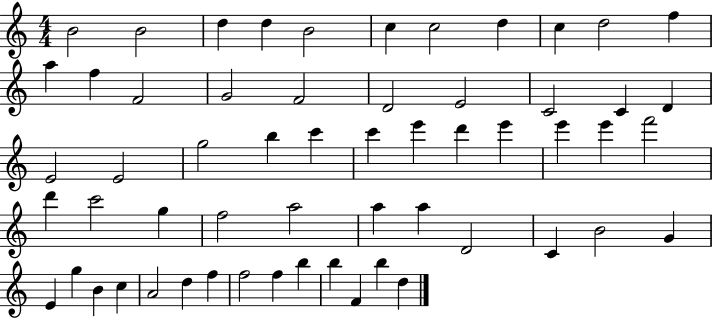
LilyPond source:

{
  \clef treble
  \numericTimeSignature
  \time 4/4
  \key c \major
  b'2 b'2 | d''4 d''4 b'2 | c''4 c''2 d''4 | c''4 d''2 f''4 | \break a''4 f''4 f'2 | g'2 f'2 | d'2 e'2 | c'2 c'4 d'4 | \break e'2 e'2 | g''2 b''4 c'''4 | c'''4 e'''4 d'''4 e'''4 | e'''4 e'''4 f'''2 | \break d'''4 c'''2 g''4 | f''2 a''2 | a''4 a''4 d'2 | c'4 b'2 g'4 | \break e'4 g''4 b'4 c''4 | a'2 d''4 f''4 | f''2 f''4 b''4 | b''4 f'4 b''4 d''4 | \break \bar "|."
}